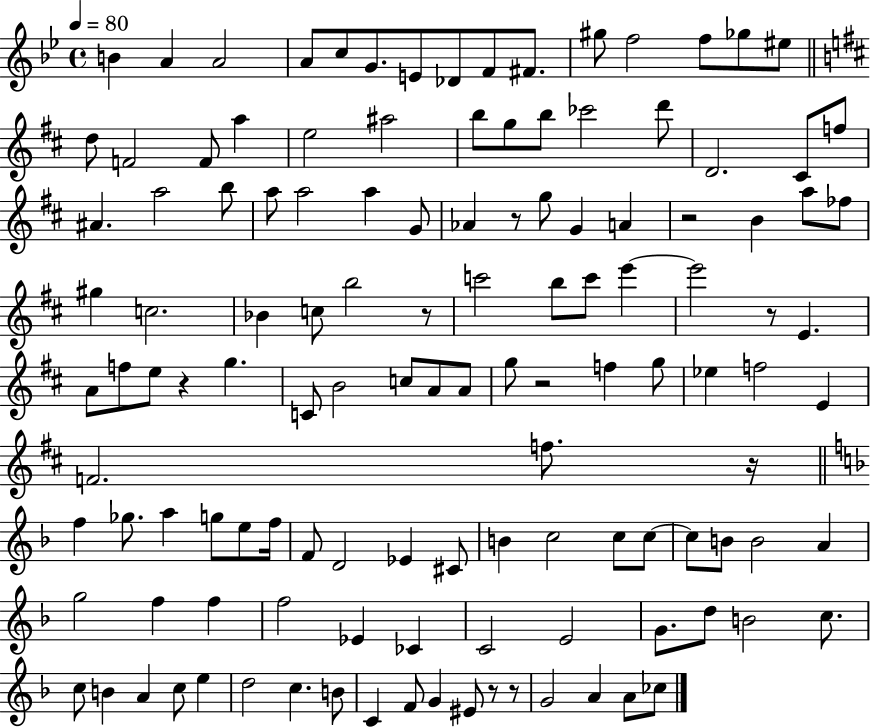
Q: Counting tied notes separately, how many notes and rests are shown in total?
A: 126